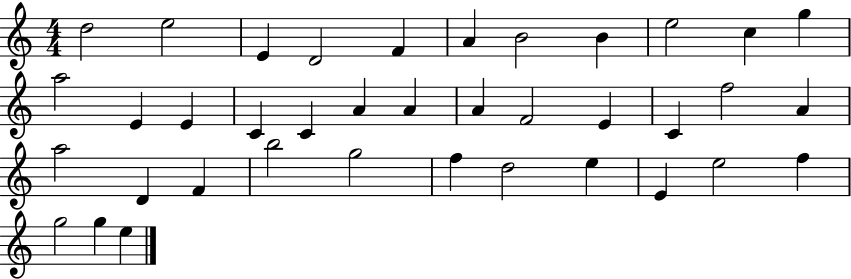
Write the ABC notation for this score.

X:1
T:
M:4/4
L:1/8
K:C
d4 e4 | E2 D4 F2 | A2 B4 B2 | e4 c2 g2 |
a4 E2 E2 | C2 C2 A2 A2 | A2 F4 E2 | C2 f4 A2 |
a4 D2 F2 | b4 g4 | f2 d4 e2 | E2 e4 f2 |
g4 g2 e2 |]